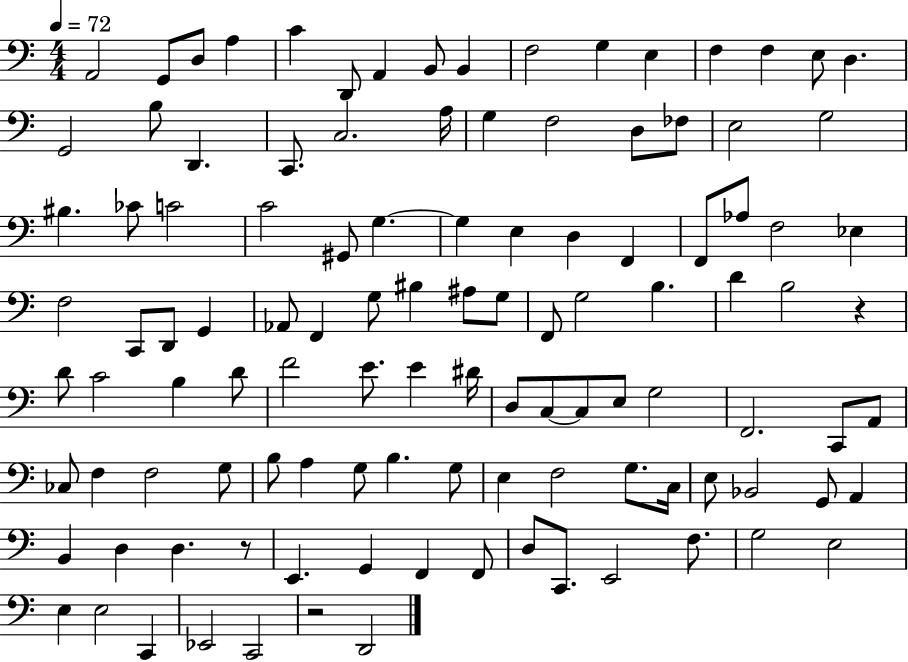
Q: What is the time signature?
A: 4/4